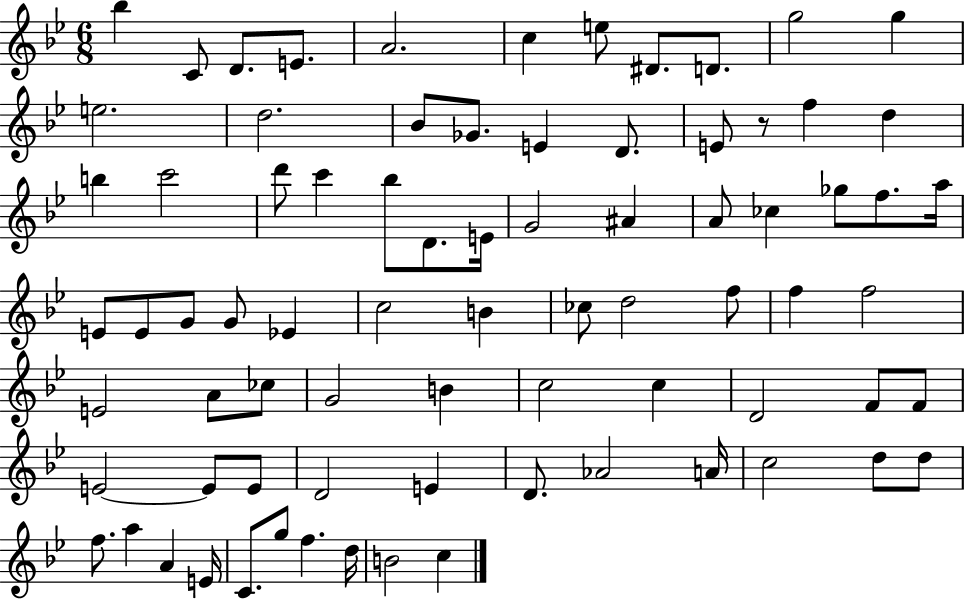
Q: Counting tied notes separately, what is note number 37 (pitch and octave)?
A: G4